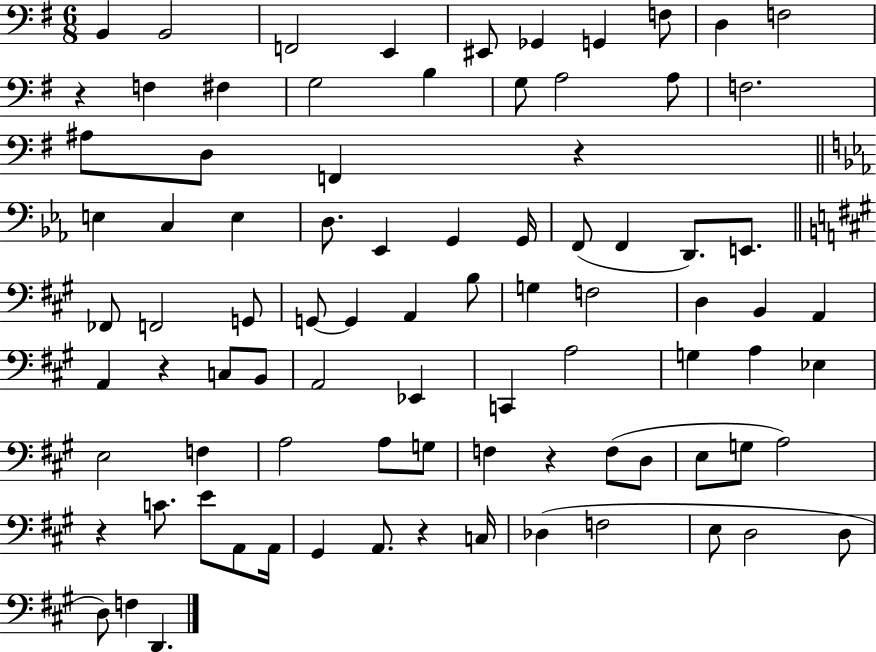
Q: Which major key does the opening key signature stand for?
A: G major